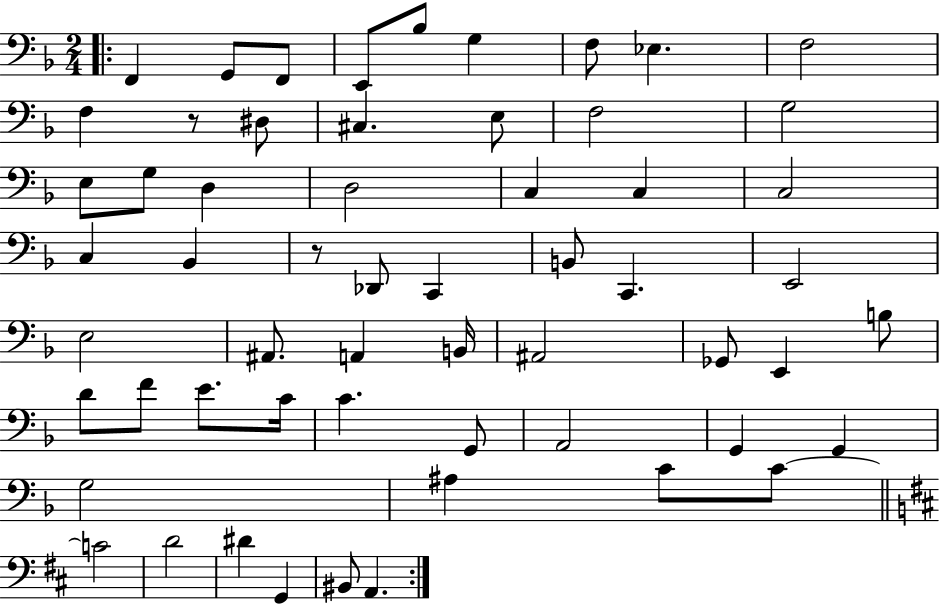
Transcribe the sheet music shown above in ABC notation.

X:1
T:
M:2/4
L:1/8
K:F clef=bass
|: F,,2 G,, F,, | E,, B, G,2 | F, _E,3 | F,4 |
F,2 z ^D, | ^C,3 E, | F,4 | G,4 |
E, G, D,2 | D,4 | C,2 C,2 | C,4 |
C,2 B,,2 | z _D,, C,,2 | =B,, C,,3 | E,,4 |
E,4 | ^A,,3/2 =A,,2 =B,,/2 | ^A,,4 | _G,, E,,2 =B, |
D F E3/2 C/2 | C3 G,, | A,,4 | G,,2 G,,2 |
G,4 | ^A,2 C C- ||
K:D clef=bass
=C4 | D4 | ^D2 G,,2 | ^B,, A,,3 :|